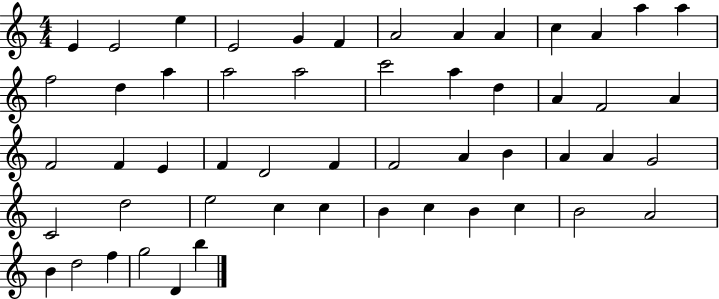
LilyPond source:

{
  \clef treble
  \numericTimeSignature
  \time 4/4
  \key c \major
  e'4 e'2 e''4 | e'2 g'4 f'4 | a'2 a'4 a'4 | c''4 a'4 a''4 a''4 | \break f''2 d''4 a''4 | a''2 a''2 | c'''2 a''4 d''4 | a'4 f'2 a'4 | \break f'2 f'4 e'4 | f'4 d'2 f'4 | f'2 a'4 b'4 | a'4 a'4 g'2 | \break c'2 d''2 | e''2 c''4 c''4 | b'4 c''4 b'4 c''4 | b'2 a'2 | \break b'4 d''2 f''4 | g''2 d'4 b''4 | \bar "|."
}